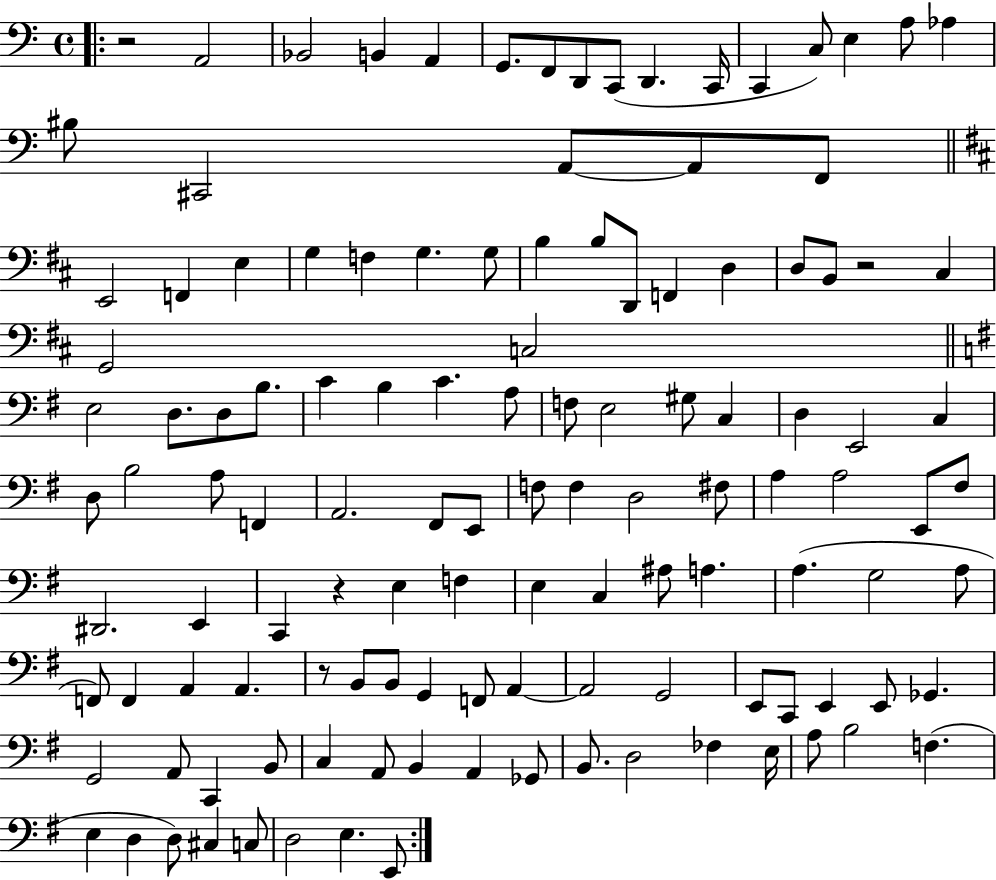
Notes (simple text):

R/h A2/h Bb2/h B2/q A2/q G2/e. F2/e D2/e C2/e D2/q. C2/s C2/q C3/e E3/q A3/e Ab3/q B#3/e C#2/h A2/e A2/e F2/e E2/h F2/q E3/q G3/q F3/q G3/q. G3/e B3/q B3/e D2/e F2/q D3/q D3/e B2/e R/h C#3/q G2/h C3/h E3/h D3/e. D3/e B3/e. C4/q B3/q C4/q. A3/e F3/e E3/h G#3/e C3/q D3/q E2/h C3/q D3/e B3/h A3/e F2/q A2/h. F#2/e E2/e F3/e F3/q D3/h F#3/e A3/q A3/h E2/e F#3/e D#2/h. E2/q C2/q R/q E3/q F3/q E3/q C3/q A#3/e A3/q. A3/q. G3/h A3/e F2/e F2/q A2/q A2/q. R/e B2/e B2/e G2/q F2/e A2/q A2/h G2/h E2/e C2/e E2/q E2/e Gb2/q. G2/h A2/e C2/q B2/e C3/q A2/e B2/q A2/q Gb2/e B2/e. D3/h Fb3/q E3/s A3/e B3/h F3/q. E3/q D3/q D3/e C#3/q C3/e D3/h E3/q. E2/e